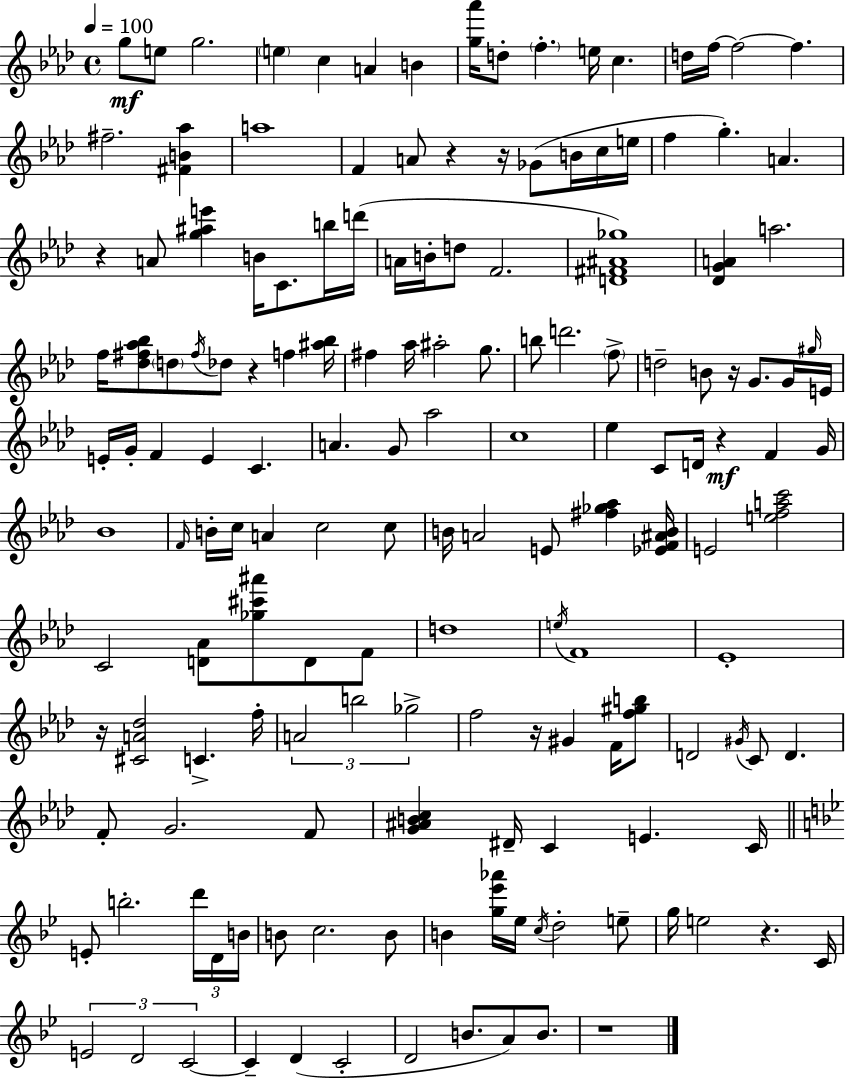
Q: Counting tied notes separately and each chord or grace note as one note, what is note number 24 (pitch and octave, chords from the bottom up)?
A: C5